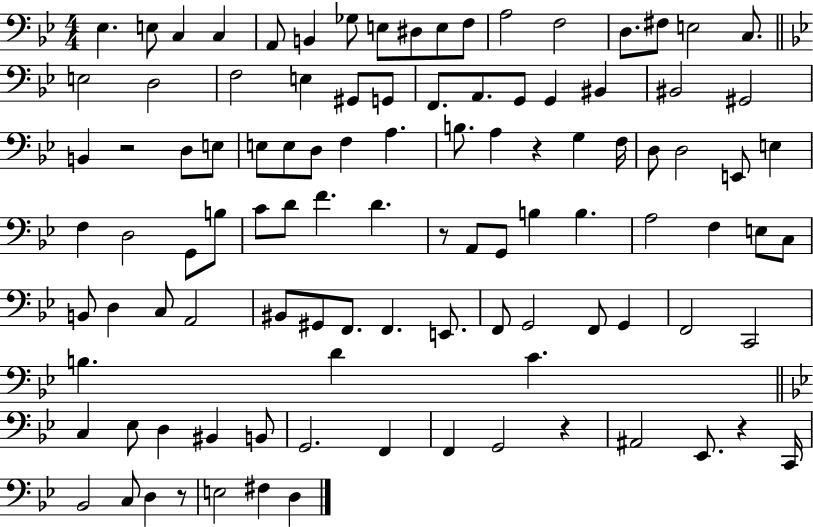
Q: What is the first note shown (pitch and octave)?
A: Eb3